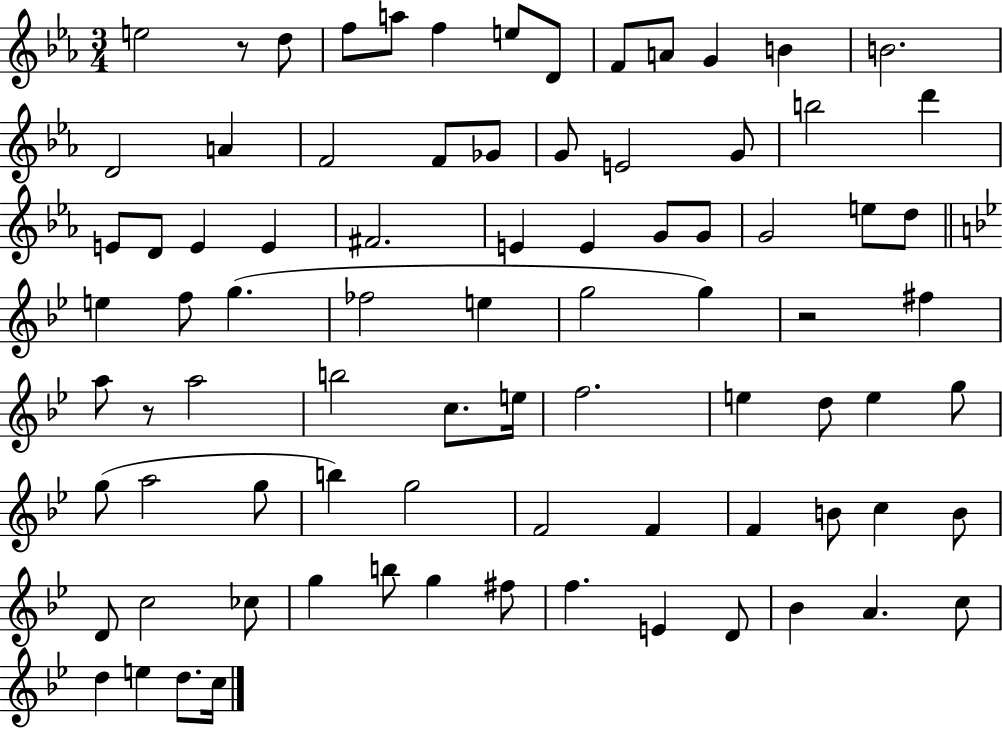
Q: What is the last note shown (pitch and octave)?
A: C5